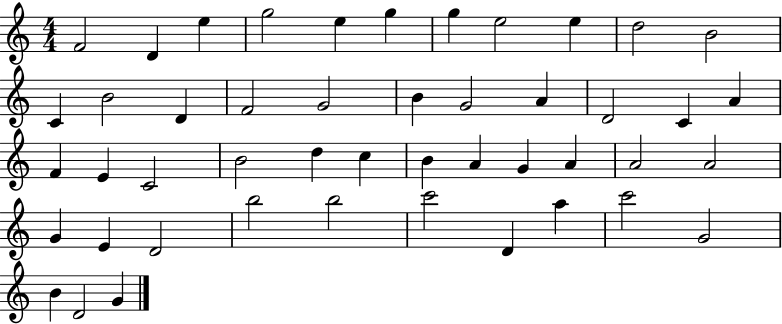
{
  \clef treble
  \numericTimeSignature
  \time 4/4
  \key c \major
  f'2 d'4 e''4 | g''2 e''4 g''4 | g''4 e''2 e''4 | d''2 b'2 | \break c'4 b'2 d'4 | f'2 g'2 | b'4 g'2 a'4 | d'2 c'4 a'4 | \break f'4 e'4 c'2 | b'2 d''4 c''4 | b'4 a'4 g'4 a'4 | a'2 a'2 | \break g'4 e'4 d'2 | b''2 b''2 | c'''2 d'4 a''4 | c'''2 g'2 | \break b'4 d'2 g'4 | \bar "|."
}